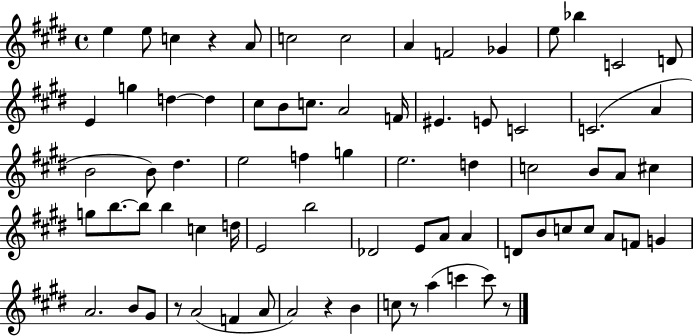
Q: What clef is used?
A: treble